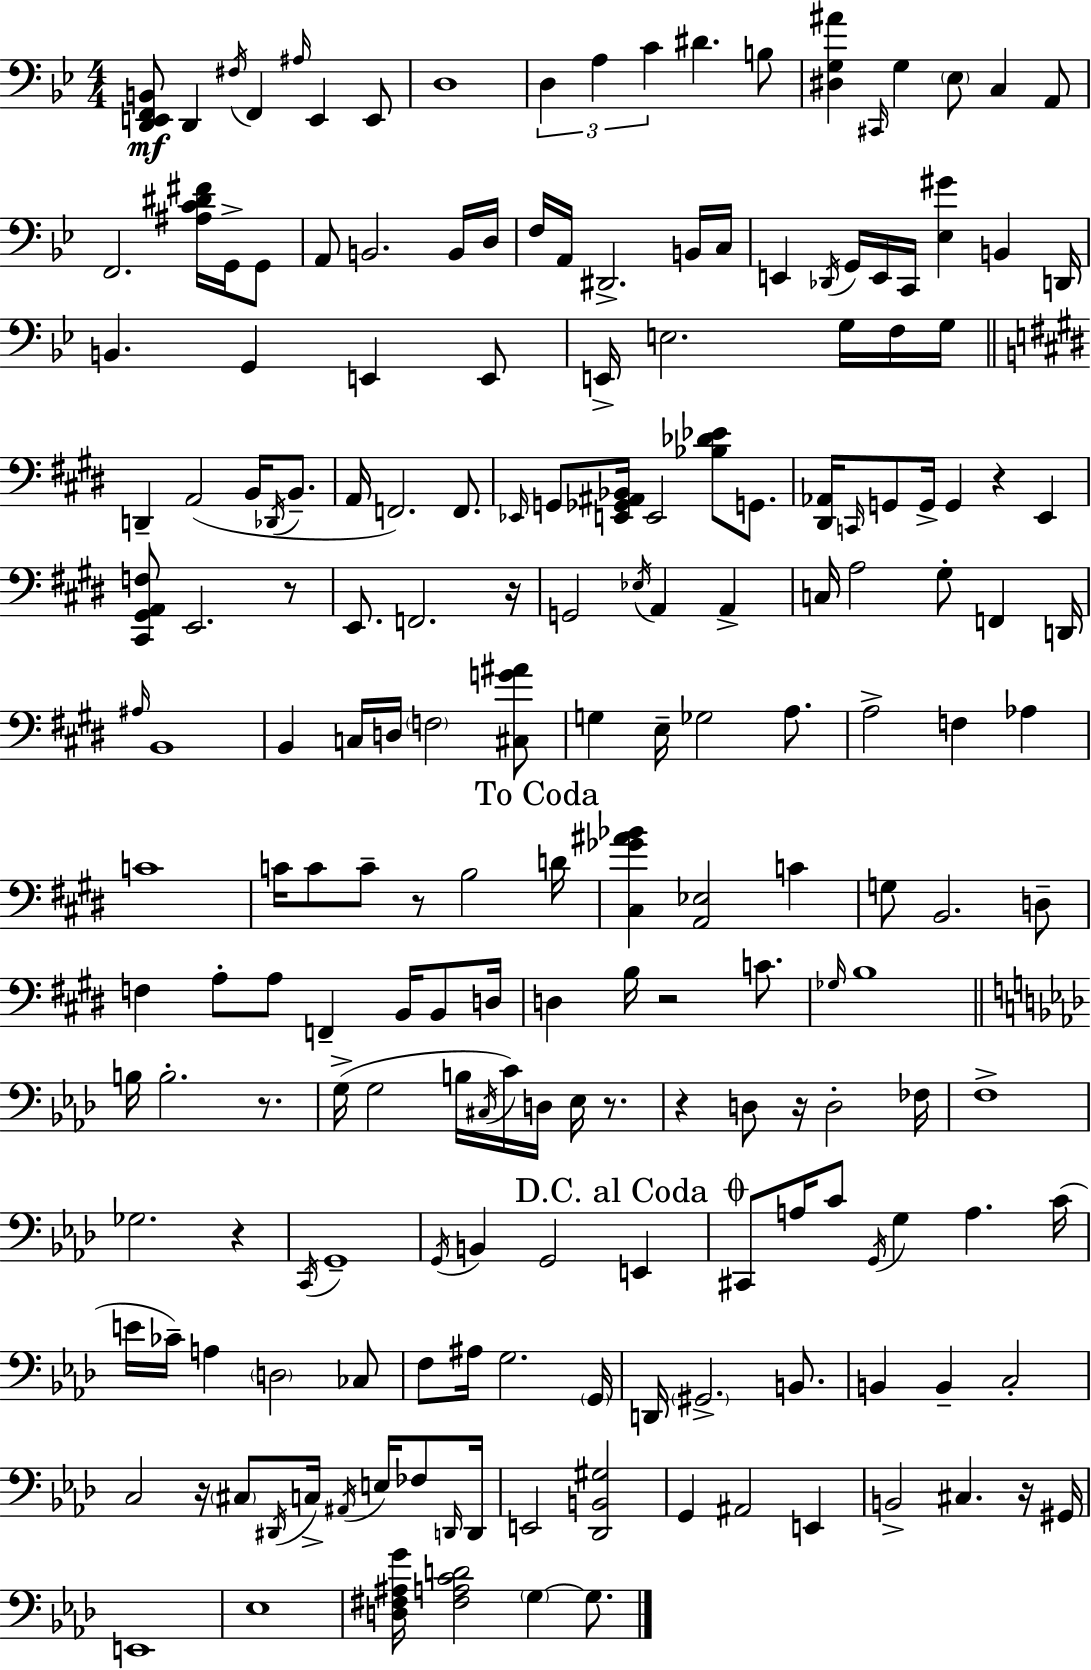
X:1
T:
M:4/4
L:1/8
K:Bb clef=bass
!mf![D,,=E,,F,,=B,,] D,,2 {/^F,/2} =F,,2 {^A,/2} =E,,2 =E,, | D,8 | (3D,2 A,2 C2 ^D3 =B, | [^D,G,^A]2 {^C,,/2} G,2 E, =C,2 =A,, |
F,,6 [^A,C^D^F]/2 !accent!G,,/2 G,, | A,, =B,,6 =B,,/2 D,/2 | F,/2 A,,/2 !accent!^D,,6 =B,,/2 C,/2 | =E,,2 {/_D,,/2} G,,/2 =E,,/2 C,,/2 [_E,^G]2 =B,,2 =D,,/2 |
=B,,3 G,,2 =E,,2 =E,, | !accent!=E,,/2 =E,6 G,/2 F,/2 G,/2 ||
K:E clef=bass
!tenuto!=D,,2 (A,,4 B,,/2 {/_D,,/2} !tenuto!B,,3/2 | A,,/2 =F,,6) =F,,3/2 | {_E,,/2} =G,, [=E,,_G,,^A,,_B,,]/2 =E,,4 [_B,_D_E] =G,,3/2 | [D,,_A,,]/2 {=C,,/2} =G,, !accent!=G,,/2 =G,,2 z2 E,,2 |
[C,,G,,A,,=F,] E,,6 z | E,,3/2 =F,,6 z/2 | =G,,4 {/_E,/2} A,,2 !accent!A,,2 | =C,/2 A,4 .G, =F,,2 =D,,/2 |
{^A,/2} B,,8 | B,,2 =C,/2 =D,/2 =F,4 [^C,=G^A] | =G,2 !tenuto!E,/2 _G,4 A,3/2 | !accent!A,4 =F,2 _A,2 |
=C8 | =C/2 =C !tenuto!=C z B,4 =D/2 "^To Coda"| [C,_G^A_B]2 [=A,,_E,]4 =C2 | =G, B,,6 !tenuto!=D, |
=F,2 .A, A, !tenuto!=F,,2 B,,/2 B,, =D,/2 | =D,2 B,/2 z4 =C3/2 | {_G,/2} B,8 ||
K:Fm clef=bass
=B,/2 .=B,6 z3/2 | (!accent!G,/2 G,4 =B,/2 {/^C,/2} =C/2) =D,/2 E,/2 z3/2 | z2 =D, z/2 .=D,4 _F,/2 | !accent!F,8 |
_G,6 z2 | {/C,,/2} !tenuto!G,,8 | {/G,,/2} =B,,2 G,,4 =E,,2 "^D.C. al Coda"| !coda!^C,, =A,/2 =C {/G,,/2} G,2 =A,3 (=C/2 |
=E/2 !tenuto!_C/2) =A,2 =D,4 _C, | F, ^A,/2 G,6 G,,/2 | =D,,/2 !accent!^G,,6 =B,,3/2 | =B,,2 !tenuto!=B,,2 .C,4 |
C,4 z/2 ^C, {/^D,,/2} !accent!=C,/2 {/^A,,/2} =E,/2 _F, {=D,,/2} =D,,/2 | =E,,4 [D,,=B,,^G,]4 | G,,2 ^A,,4 =E,,2 | !accent!=B,,4 ^C,3 z/2 ^G,,/2 |
=E,,8 | E,8 | [=D,^F,^A,G]/2 [^F,=A,C=D]4 G,2- G,3/2 |]